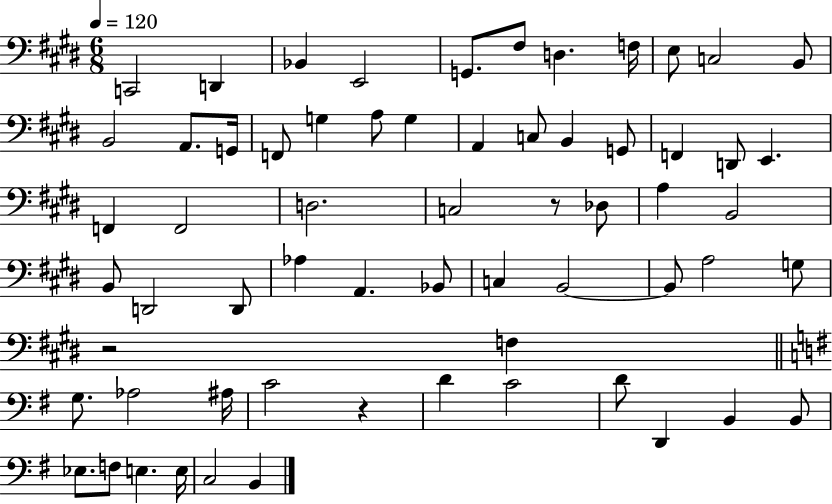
X:1
T:
M:6/8
L:1/8
Q:1/4=120
K:E clef=bass
=C,,4 =D,,2 | _B,,2 E,,4 | =G,,3/2 F, =D,3 =F,/2 | E, =C,4 B,, |
B,,4 A,,3/2 =G,,/2 | =F,, =G,2 A, =G,2 | A,,2 =C, B,,2 =G,, | =F,,2 =D,, E,,3 |
=F,,2 =F,,4 | =D,6 | =C,4 z _D, | A,2 B,,4 |
B,, =D,,4 =D,, | _A,2 =A,,3 _B,, | =C,2 B,,4- | B,, A,4 =G, |
z4 =F,2 ||
K:G clef=bass
G,3/2 _A,4 ^A,/2 | C4 z2 | D2 C4 | D D,,2 B,,2 B,, |
_E,3/2 =F, =E,3 =E,/2 | C,4 B,,2 |]